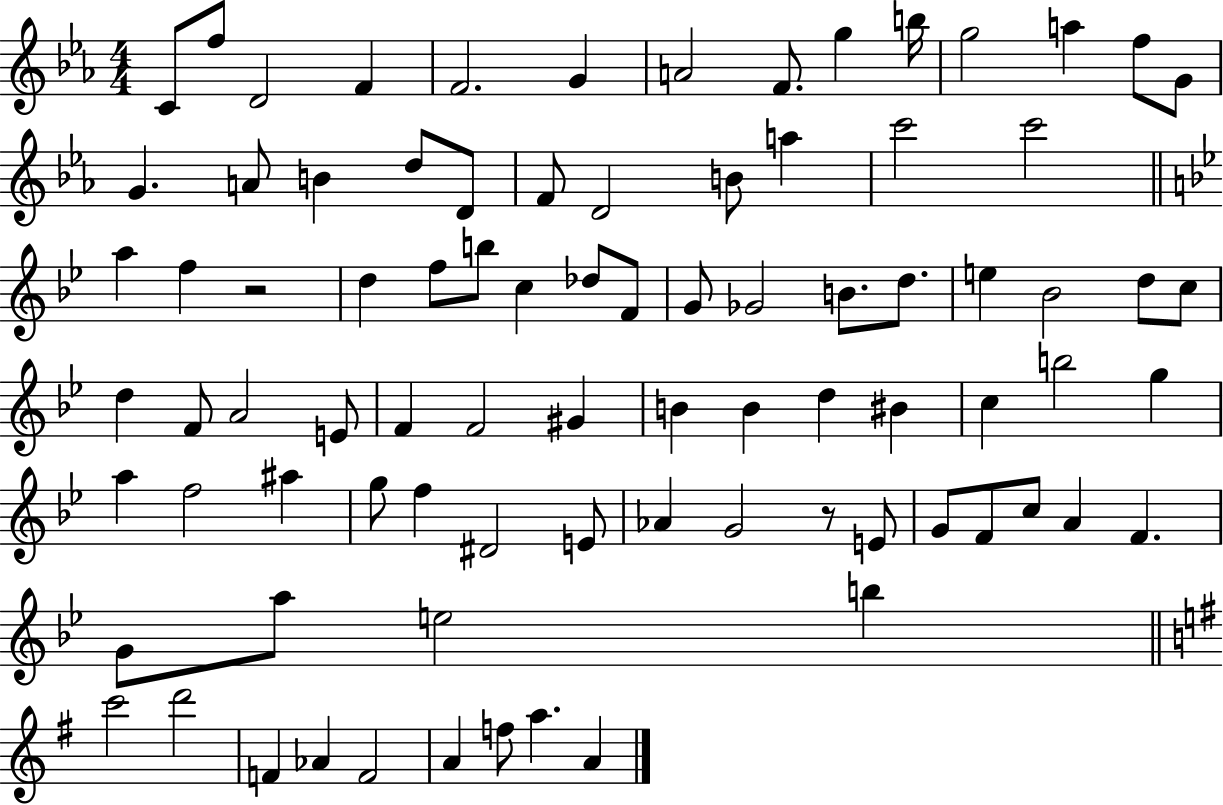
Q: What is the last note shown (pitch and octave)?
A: A4